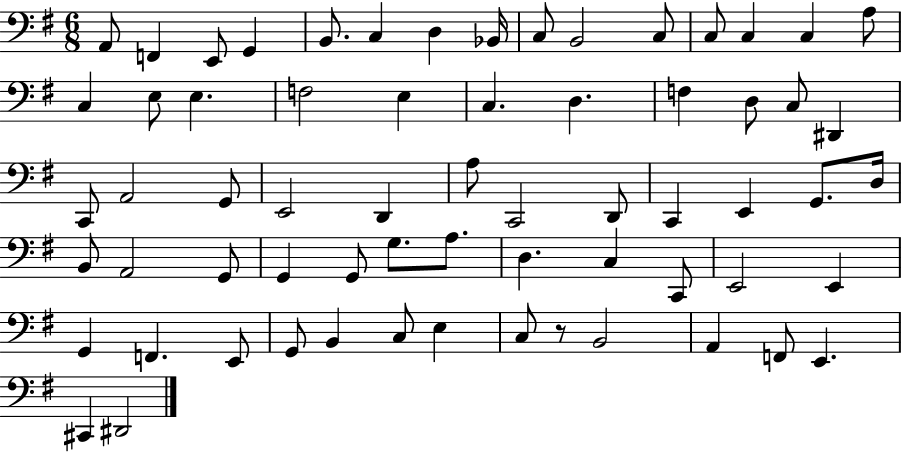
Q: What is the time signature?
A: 6/8